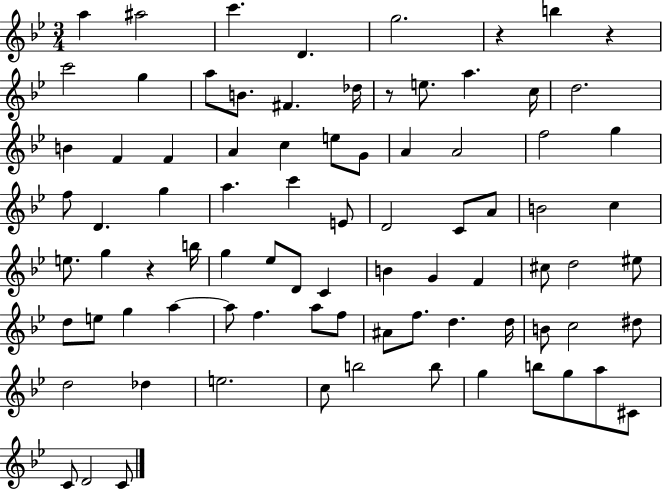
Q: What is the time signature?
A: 3/4